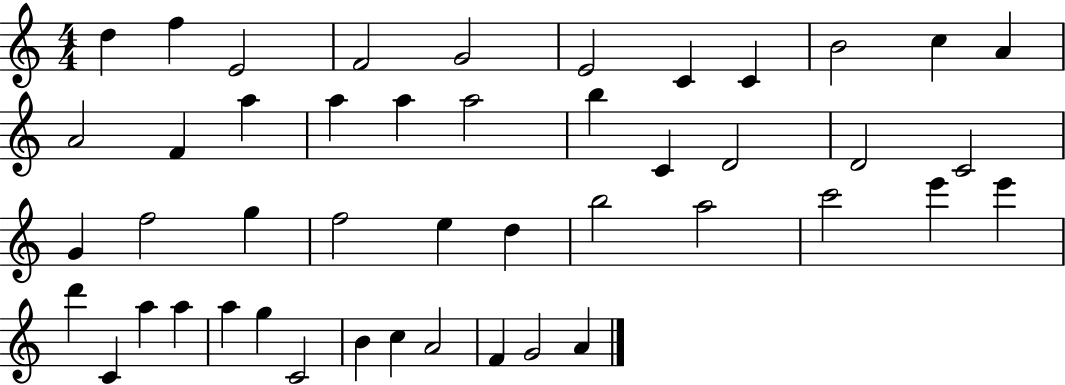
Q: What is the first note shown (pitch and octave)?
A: D5